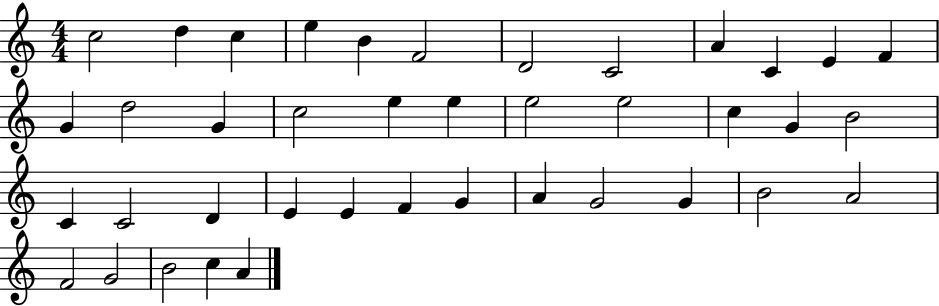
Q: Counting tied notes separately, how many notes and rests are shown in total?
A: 40